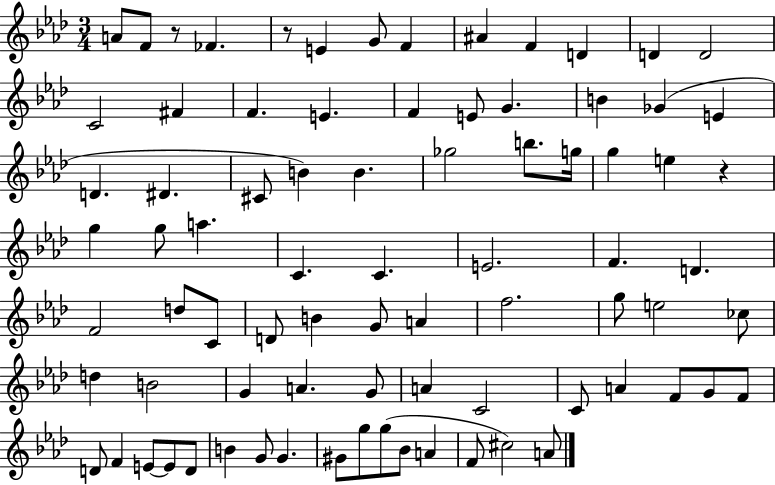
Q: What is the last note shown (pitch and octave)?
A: A4